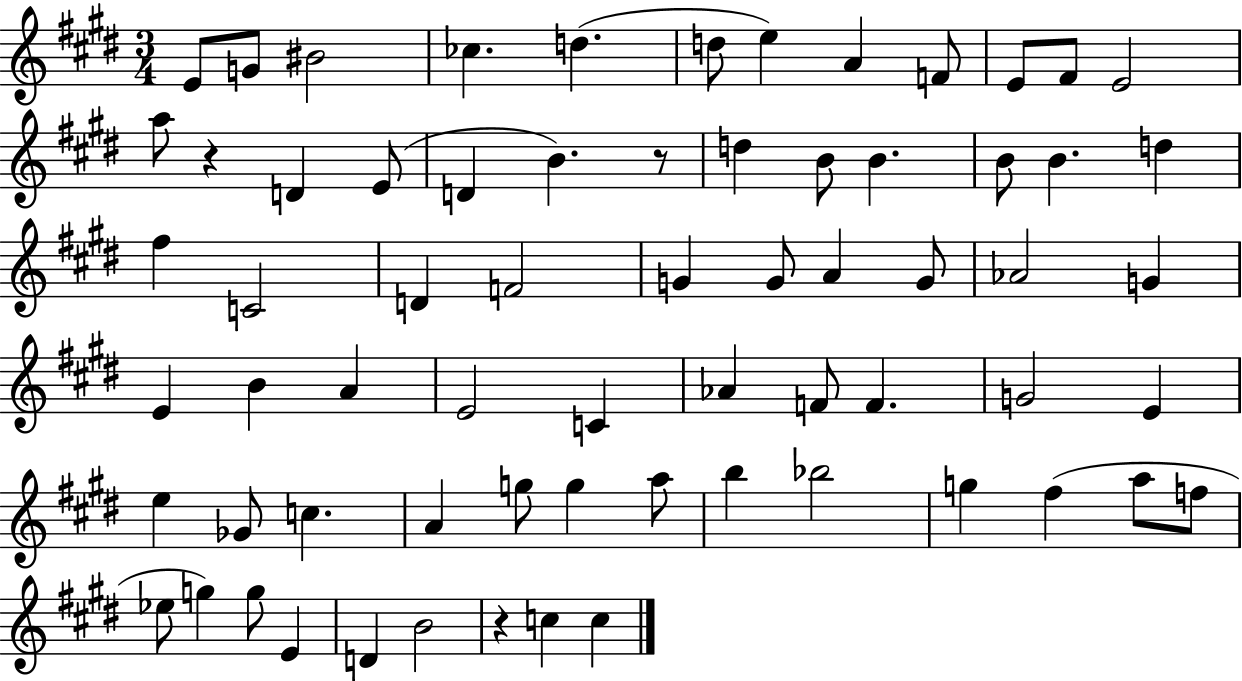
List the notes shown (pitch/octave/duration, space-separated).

E4/e G4/e B#4/h Cb5/q. D5/q. D5/e E5/q A4/q F4/e E4/e F#4/e E4/h A5/e R/q D4/q E4/e D4/q B4/q. R/e D5/q B4/e B4/q. B4/e B4/q. D5/q F#5/q C4/h D4/q F4/h G4/q G4/e A4/q G4/e Ab4/h G4/q E4/q B4/q A4/q E4/h C4/q Ab4/q F4/e F4/q. G4/h E4/q E5/q Gb4/e C5/q. A4/q G5/e G5/q A5/e B5/q Bb5/h G5/q F#5/q A5/e F5/e Eb5/e G5/q G5/e E4/q D4/q B4/h R/q C5/q C5/q